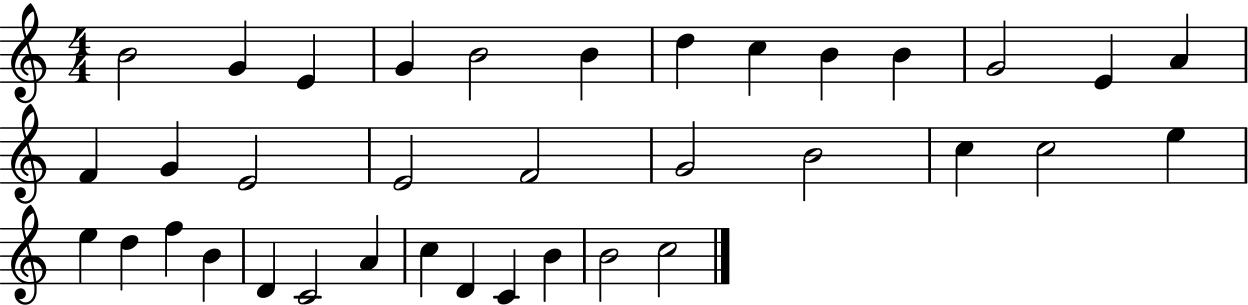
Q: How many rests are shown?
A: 0